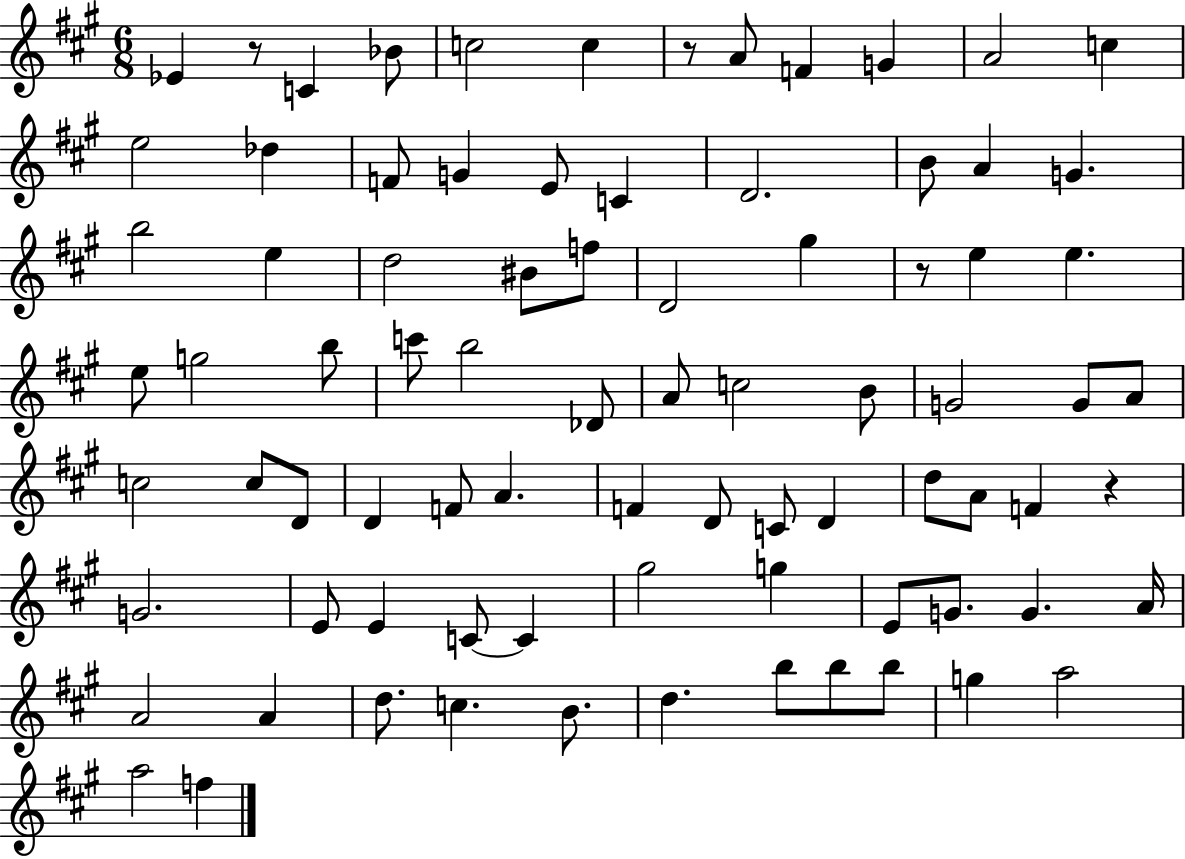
Eb4/q R/e C4/q Bb4/e C5/h C5/q R/e A4/e F4/q G4/q A4/h C5/q E5/h Db5/q F4/e G4/q E4/e C4/q D4/h. B4/e A4/q G4/q. B5/h E5/q D5/h B#4/e F5/e D4/h G#5/q R/e E5/q E5/q. E5/e G5/h B5/e C6/e B5/h Db4/e A4/e C5/h B4/e G4/h G4/e A4/e C5/h C5/e D4/e D4/q F4/e A4/q. F4/q D4/e C4/e D4/q D5/e A4/e F4/q R/q G4/h. E4/e E4/q C4/e C4/q G#5/h G5/q E4/e G4/e. G4/q. A4/s A4/h A4/q D5/e. C5/q. B4/e. D5/q. B5/e B5/e B5/e G5/q A5/h A5/h F5/q